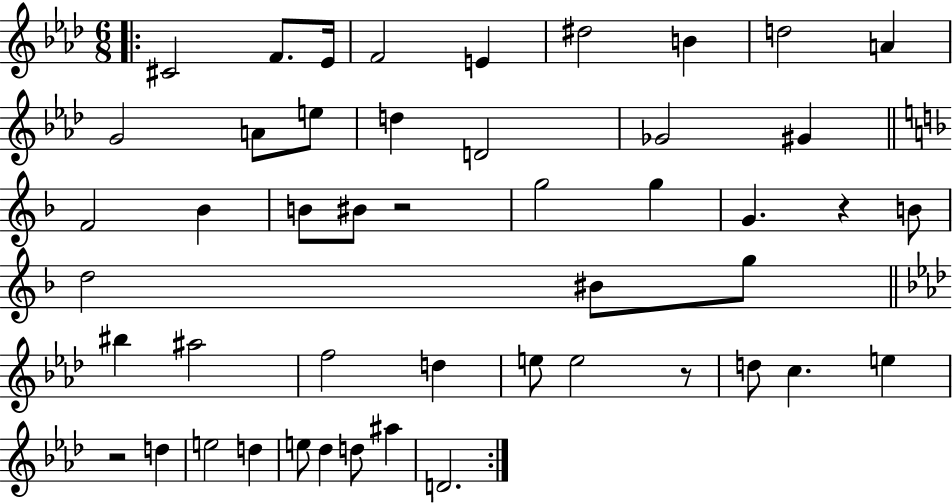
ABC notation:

X:1
T:
M:6/8
L:1/8
K:Ab
|: ^C4 F3/2 E/2 | F4 =E2 | ^d4 =B2 | =d4 =A2 |
G4 =A =e | =d2 =D4 | _G4 ^G2 ||
K:F
F4 B2 | =B ^B z4 | g4 g2 | G3 z2 =B |
d4 ^B g ||
K:Ab
^b2 ^a4 | f4 =d2 | =e =e4 z | =d c3 =e2 |
z4 =d2 | =e4 =d2 | =e d2 =d ^a2 | =D6 :|